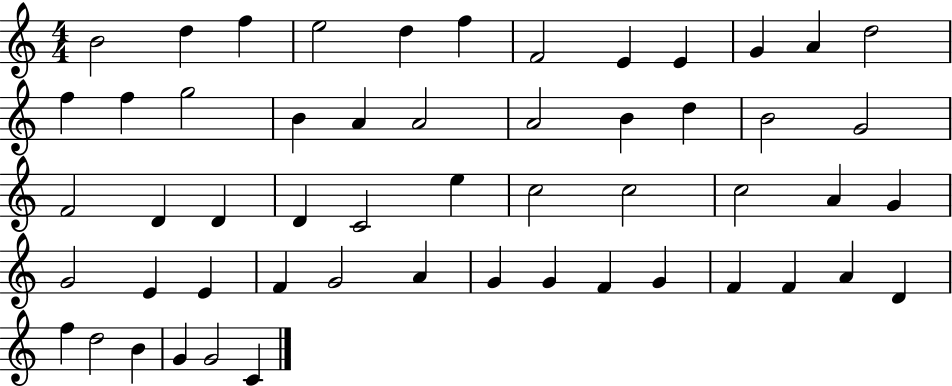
X:1
T:
M:4/4
L:1/8
K:C
B4 d2 f2 | e4 d2 f2 | F4 E2 E2 | G2 A2 d4 |
f2 f2 g4 | B2 A2 A4 | A4 B2 d2 | B4 G4 |
F4 D2 D2 | D2 C4 e2 | c4 c4 | c4 A2 G2 |
G4 E2 E2 | F2 G4 A2 | G2 G2 F2 G2 | F2 F2 A2 D2 |
f2 d4 B2 | G2 G4 C2 |]